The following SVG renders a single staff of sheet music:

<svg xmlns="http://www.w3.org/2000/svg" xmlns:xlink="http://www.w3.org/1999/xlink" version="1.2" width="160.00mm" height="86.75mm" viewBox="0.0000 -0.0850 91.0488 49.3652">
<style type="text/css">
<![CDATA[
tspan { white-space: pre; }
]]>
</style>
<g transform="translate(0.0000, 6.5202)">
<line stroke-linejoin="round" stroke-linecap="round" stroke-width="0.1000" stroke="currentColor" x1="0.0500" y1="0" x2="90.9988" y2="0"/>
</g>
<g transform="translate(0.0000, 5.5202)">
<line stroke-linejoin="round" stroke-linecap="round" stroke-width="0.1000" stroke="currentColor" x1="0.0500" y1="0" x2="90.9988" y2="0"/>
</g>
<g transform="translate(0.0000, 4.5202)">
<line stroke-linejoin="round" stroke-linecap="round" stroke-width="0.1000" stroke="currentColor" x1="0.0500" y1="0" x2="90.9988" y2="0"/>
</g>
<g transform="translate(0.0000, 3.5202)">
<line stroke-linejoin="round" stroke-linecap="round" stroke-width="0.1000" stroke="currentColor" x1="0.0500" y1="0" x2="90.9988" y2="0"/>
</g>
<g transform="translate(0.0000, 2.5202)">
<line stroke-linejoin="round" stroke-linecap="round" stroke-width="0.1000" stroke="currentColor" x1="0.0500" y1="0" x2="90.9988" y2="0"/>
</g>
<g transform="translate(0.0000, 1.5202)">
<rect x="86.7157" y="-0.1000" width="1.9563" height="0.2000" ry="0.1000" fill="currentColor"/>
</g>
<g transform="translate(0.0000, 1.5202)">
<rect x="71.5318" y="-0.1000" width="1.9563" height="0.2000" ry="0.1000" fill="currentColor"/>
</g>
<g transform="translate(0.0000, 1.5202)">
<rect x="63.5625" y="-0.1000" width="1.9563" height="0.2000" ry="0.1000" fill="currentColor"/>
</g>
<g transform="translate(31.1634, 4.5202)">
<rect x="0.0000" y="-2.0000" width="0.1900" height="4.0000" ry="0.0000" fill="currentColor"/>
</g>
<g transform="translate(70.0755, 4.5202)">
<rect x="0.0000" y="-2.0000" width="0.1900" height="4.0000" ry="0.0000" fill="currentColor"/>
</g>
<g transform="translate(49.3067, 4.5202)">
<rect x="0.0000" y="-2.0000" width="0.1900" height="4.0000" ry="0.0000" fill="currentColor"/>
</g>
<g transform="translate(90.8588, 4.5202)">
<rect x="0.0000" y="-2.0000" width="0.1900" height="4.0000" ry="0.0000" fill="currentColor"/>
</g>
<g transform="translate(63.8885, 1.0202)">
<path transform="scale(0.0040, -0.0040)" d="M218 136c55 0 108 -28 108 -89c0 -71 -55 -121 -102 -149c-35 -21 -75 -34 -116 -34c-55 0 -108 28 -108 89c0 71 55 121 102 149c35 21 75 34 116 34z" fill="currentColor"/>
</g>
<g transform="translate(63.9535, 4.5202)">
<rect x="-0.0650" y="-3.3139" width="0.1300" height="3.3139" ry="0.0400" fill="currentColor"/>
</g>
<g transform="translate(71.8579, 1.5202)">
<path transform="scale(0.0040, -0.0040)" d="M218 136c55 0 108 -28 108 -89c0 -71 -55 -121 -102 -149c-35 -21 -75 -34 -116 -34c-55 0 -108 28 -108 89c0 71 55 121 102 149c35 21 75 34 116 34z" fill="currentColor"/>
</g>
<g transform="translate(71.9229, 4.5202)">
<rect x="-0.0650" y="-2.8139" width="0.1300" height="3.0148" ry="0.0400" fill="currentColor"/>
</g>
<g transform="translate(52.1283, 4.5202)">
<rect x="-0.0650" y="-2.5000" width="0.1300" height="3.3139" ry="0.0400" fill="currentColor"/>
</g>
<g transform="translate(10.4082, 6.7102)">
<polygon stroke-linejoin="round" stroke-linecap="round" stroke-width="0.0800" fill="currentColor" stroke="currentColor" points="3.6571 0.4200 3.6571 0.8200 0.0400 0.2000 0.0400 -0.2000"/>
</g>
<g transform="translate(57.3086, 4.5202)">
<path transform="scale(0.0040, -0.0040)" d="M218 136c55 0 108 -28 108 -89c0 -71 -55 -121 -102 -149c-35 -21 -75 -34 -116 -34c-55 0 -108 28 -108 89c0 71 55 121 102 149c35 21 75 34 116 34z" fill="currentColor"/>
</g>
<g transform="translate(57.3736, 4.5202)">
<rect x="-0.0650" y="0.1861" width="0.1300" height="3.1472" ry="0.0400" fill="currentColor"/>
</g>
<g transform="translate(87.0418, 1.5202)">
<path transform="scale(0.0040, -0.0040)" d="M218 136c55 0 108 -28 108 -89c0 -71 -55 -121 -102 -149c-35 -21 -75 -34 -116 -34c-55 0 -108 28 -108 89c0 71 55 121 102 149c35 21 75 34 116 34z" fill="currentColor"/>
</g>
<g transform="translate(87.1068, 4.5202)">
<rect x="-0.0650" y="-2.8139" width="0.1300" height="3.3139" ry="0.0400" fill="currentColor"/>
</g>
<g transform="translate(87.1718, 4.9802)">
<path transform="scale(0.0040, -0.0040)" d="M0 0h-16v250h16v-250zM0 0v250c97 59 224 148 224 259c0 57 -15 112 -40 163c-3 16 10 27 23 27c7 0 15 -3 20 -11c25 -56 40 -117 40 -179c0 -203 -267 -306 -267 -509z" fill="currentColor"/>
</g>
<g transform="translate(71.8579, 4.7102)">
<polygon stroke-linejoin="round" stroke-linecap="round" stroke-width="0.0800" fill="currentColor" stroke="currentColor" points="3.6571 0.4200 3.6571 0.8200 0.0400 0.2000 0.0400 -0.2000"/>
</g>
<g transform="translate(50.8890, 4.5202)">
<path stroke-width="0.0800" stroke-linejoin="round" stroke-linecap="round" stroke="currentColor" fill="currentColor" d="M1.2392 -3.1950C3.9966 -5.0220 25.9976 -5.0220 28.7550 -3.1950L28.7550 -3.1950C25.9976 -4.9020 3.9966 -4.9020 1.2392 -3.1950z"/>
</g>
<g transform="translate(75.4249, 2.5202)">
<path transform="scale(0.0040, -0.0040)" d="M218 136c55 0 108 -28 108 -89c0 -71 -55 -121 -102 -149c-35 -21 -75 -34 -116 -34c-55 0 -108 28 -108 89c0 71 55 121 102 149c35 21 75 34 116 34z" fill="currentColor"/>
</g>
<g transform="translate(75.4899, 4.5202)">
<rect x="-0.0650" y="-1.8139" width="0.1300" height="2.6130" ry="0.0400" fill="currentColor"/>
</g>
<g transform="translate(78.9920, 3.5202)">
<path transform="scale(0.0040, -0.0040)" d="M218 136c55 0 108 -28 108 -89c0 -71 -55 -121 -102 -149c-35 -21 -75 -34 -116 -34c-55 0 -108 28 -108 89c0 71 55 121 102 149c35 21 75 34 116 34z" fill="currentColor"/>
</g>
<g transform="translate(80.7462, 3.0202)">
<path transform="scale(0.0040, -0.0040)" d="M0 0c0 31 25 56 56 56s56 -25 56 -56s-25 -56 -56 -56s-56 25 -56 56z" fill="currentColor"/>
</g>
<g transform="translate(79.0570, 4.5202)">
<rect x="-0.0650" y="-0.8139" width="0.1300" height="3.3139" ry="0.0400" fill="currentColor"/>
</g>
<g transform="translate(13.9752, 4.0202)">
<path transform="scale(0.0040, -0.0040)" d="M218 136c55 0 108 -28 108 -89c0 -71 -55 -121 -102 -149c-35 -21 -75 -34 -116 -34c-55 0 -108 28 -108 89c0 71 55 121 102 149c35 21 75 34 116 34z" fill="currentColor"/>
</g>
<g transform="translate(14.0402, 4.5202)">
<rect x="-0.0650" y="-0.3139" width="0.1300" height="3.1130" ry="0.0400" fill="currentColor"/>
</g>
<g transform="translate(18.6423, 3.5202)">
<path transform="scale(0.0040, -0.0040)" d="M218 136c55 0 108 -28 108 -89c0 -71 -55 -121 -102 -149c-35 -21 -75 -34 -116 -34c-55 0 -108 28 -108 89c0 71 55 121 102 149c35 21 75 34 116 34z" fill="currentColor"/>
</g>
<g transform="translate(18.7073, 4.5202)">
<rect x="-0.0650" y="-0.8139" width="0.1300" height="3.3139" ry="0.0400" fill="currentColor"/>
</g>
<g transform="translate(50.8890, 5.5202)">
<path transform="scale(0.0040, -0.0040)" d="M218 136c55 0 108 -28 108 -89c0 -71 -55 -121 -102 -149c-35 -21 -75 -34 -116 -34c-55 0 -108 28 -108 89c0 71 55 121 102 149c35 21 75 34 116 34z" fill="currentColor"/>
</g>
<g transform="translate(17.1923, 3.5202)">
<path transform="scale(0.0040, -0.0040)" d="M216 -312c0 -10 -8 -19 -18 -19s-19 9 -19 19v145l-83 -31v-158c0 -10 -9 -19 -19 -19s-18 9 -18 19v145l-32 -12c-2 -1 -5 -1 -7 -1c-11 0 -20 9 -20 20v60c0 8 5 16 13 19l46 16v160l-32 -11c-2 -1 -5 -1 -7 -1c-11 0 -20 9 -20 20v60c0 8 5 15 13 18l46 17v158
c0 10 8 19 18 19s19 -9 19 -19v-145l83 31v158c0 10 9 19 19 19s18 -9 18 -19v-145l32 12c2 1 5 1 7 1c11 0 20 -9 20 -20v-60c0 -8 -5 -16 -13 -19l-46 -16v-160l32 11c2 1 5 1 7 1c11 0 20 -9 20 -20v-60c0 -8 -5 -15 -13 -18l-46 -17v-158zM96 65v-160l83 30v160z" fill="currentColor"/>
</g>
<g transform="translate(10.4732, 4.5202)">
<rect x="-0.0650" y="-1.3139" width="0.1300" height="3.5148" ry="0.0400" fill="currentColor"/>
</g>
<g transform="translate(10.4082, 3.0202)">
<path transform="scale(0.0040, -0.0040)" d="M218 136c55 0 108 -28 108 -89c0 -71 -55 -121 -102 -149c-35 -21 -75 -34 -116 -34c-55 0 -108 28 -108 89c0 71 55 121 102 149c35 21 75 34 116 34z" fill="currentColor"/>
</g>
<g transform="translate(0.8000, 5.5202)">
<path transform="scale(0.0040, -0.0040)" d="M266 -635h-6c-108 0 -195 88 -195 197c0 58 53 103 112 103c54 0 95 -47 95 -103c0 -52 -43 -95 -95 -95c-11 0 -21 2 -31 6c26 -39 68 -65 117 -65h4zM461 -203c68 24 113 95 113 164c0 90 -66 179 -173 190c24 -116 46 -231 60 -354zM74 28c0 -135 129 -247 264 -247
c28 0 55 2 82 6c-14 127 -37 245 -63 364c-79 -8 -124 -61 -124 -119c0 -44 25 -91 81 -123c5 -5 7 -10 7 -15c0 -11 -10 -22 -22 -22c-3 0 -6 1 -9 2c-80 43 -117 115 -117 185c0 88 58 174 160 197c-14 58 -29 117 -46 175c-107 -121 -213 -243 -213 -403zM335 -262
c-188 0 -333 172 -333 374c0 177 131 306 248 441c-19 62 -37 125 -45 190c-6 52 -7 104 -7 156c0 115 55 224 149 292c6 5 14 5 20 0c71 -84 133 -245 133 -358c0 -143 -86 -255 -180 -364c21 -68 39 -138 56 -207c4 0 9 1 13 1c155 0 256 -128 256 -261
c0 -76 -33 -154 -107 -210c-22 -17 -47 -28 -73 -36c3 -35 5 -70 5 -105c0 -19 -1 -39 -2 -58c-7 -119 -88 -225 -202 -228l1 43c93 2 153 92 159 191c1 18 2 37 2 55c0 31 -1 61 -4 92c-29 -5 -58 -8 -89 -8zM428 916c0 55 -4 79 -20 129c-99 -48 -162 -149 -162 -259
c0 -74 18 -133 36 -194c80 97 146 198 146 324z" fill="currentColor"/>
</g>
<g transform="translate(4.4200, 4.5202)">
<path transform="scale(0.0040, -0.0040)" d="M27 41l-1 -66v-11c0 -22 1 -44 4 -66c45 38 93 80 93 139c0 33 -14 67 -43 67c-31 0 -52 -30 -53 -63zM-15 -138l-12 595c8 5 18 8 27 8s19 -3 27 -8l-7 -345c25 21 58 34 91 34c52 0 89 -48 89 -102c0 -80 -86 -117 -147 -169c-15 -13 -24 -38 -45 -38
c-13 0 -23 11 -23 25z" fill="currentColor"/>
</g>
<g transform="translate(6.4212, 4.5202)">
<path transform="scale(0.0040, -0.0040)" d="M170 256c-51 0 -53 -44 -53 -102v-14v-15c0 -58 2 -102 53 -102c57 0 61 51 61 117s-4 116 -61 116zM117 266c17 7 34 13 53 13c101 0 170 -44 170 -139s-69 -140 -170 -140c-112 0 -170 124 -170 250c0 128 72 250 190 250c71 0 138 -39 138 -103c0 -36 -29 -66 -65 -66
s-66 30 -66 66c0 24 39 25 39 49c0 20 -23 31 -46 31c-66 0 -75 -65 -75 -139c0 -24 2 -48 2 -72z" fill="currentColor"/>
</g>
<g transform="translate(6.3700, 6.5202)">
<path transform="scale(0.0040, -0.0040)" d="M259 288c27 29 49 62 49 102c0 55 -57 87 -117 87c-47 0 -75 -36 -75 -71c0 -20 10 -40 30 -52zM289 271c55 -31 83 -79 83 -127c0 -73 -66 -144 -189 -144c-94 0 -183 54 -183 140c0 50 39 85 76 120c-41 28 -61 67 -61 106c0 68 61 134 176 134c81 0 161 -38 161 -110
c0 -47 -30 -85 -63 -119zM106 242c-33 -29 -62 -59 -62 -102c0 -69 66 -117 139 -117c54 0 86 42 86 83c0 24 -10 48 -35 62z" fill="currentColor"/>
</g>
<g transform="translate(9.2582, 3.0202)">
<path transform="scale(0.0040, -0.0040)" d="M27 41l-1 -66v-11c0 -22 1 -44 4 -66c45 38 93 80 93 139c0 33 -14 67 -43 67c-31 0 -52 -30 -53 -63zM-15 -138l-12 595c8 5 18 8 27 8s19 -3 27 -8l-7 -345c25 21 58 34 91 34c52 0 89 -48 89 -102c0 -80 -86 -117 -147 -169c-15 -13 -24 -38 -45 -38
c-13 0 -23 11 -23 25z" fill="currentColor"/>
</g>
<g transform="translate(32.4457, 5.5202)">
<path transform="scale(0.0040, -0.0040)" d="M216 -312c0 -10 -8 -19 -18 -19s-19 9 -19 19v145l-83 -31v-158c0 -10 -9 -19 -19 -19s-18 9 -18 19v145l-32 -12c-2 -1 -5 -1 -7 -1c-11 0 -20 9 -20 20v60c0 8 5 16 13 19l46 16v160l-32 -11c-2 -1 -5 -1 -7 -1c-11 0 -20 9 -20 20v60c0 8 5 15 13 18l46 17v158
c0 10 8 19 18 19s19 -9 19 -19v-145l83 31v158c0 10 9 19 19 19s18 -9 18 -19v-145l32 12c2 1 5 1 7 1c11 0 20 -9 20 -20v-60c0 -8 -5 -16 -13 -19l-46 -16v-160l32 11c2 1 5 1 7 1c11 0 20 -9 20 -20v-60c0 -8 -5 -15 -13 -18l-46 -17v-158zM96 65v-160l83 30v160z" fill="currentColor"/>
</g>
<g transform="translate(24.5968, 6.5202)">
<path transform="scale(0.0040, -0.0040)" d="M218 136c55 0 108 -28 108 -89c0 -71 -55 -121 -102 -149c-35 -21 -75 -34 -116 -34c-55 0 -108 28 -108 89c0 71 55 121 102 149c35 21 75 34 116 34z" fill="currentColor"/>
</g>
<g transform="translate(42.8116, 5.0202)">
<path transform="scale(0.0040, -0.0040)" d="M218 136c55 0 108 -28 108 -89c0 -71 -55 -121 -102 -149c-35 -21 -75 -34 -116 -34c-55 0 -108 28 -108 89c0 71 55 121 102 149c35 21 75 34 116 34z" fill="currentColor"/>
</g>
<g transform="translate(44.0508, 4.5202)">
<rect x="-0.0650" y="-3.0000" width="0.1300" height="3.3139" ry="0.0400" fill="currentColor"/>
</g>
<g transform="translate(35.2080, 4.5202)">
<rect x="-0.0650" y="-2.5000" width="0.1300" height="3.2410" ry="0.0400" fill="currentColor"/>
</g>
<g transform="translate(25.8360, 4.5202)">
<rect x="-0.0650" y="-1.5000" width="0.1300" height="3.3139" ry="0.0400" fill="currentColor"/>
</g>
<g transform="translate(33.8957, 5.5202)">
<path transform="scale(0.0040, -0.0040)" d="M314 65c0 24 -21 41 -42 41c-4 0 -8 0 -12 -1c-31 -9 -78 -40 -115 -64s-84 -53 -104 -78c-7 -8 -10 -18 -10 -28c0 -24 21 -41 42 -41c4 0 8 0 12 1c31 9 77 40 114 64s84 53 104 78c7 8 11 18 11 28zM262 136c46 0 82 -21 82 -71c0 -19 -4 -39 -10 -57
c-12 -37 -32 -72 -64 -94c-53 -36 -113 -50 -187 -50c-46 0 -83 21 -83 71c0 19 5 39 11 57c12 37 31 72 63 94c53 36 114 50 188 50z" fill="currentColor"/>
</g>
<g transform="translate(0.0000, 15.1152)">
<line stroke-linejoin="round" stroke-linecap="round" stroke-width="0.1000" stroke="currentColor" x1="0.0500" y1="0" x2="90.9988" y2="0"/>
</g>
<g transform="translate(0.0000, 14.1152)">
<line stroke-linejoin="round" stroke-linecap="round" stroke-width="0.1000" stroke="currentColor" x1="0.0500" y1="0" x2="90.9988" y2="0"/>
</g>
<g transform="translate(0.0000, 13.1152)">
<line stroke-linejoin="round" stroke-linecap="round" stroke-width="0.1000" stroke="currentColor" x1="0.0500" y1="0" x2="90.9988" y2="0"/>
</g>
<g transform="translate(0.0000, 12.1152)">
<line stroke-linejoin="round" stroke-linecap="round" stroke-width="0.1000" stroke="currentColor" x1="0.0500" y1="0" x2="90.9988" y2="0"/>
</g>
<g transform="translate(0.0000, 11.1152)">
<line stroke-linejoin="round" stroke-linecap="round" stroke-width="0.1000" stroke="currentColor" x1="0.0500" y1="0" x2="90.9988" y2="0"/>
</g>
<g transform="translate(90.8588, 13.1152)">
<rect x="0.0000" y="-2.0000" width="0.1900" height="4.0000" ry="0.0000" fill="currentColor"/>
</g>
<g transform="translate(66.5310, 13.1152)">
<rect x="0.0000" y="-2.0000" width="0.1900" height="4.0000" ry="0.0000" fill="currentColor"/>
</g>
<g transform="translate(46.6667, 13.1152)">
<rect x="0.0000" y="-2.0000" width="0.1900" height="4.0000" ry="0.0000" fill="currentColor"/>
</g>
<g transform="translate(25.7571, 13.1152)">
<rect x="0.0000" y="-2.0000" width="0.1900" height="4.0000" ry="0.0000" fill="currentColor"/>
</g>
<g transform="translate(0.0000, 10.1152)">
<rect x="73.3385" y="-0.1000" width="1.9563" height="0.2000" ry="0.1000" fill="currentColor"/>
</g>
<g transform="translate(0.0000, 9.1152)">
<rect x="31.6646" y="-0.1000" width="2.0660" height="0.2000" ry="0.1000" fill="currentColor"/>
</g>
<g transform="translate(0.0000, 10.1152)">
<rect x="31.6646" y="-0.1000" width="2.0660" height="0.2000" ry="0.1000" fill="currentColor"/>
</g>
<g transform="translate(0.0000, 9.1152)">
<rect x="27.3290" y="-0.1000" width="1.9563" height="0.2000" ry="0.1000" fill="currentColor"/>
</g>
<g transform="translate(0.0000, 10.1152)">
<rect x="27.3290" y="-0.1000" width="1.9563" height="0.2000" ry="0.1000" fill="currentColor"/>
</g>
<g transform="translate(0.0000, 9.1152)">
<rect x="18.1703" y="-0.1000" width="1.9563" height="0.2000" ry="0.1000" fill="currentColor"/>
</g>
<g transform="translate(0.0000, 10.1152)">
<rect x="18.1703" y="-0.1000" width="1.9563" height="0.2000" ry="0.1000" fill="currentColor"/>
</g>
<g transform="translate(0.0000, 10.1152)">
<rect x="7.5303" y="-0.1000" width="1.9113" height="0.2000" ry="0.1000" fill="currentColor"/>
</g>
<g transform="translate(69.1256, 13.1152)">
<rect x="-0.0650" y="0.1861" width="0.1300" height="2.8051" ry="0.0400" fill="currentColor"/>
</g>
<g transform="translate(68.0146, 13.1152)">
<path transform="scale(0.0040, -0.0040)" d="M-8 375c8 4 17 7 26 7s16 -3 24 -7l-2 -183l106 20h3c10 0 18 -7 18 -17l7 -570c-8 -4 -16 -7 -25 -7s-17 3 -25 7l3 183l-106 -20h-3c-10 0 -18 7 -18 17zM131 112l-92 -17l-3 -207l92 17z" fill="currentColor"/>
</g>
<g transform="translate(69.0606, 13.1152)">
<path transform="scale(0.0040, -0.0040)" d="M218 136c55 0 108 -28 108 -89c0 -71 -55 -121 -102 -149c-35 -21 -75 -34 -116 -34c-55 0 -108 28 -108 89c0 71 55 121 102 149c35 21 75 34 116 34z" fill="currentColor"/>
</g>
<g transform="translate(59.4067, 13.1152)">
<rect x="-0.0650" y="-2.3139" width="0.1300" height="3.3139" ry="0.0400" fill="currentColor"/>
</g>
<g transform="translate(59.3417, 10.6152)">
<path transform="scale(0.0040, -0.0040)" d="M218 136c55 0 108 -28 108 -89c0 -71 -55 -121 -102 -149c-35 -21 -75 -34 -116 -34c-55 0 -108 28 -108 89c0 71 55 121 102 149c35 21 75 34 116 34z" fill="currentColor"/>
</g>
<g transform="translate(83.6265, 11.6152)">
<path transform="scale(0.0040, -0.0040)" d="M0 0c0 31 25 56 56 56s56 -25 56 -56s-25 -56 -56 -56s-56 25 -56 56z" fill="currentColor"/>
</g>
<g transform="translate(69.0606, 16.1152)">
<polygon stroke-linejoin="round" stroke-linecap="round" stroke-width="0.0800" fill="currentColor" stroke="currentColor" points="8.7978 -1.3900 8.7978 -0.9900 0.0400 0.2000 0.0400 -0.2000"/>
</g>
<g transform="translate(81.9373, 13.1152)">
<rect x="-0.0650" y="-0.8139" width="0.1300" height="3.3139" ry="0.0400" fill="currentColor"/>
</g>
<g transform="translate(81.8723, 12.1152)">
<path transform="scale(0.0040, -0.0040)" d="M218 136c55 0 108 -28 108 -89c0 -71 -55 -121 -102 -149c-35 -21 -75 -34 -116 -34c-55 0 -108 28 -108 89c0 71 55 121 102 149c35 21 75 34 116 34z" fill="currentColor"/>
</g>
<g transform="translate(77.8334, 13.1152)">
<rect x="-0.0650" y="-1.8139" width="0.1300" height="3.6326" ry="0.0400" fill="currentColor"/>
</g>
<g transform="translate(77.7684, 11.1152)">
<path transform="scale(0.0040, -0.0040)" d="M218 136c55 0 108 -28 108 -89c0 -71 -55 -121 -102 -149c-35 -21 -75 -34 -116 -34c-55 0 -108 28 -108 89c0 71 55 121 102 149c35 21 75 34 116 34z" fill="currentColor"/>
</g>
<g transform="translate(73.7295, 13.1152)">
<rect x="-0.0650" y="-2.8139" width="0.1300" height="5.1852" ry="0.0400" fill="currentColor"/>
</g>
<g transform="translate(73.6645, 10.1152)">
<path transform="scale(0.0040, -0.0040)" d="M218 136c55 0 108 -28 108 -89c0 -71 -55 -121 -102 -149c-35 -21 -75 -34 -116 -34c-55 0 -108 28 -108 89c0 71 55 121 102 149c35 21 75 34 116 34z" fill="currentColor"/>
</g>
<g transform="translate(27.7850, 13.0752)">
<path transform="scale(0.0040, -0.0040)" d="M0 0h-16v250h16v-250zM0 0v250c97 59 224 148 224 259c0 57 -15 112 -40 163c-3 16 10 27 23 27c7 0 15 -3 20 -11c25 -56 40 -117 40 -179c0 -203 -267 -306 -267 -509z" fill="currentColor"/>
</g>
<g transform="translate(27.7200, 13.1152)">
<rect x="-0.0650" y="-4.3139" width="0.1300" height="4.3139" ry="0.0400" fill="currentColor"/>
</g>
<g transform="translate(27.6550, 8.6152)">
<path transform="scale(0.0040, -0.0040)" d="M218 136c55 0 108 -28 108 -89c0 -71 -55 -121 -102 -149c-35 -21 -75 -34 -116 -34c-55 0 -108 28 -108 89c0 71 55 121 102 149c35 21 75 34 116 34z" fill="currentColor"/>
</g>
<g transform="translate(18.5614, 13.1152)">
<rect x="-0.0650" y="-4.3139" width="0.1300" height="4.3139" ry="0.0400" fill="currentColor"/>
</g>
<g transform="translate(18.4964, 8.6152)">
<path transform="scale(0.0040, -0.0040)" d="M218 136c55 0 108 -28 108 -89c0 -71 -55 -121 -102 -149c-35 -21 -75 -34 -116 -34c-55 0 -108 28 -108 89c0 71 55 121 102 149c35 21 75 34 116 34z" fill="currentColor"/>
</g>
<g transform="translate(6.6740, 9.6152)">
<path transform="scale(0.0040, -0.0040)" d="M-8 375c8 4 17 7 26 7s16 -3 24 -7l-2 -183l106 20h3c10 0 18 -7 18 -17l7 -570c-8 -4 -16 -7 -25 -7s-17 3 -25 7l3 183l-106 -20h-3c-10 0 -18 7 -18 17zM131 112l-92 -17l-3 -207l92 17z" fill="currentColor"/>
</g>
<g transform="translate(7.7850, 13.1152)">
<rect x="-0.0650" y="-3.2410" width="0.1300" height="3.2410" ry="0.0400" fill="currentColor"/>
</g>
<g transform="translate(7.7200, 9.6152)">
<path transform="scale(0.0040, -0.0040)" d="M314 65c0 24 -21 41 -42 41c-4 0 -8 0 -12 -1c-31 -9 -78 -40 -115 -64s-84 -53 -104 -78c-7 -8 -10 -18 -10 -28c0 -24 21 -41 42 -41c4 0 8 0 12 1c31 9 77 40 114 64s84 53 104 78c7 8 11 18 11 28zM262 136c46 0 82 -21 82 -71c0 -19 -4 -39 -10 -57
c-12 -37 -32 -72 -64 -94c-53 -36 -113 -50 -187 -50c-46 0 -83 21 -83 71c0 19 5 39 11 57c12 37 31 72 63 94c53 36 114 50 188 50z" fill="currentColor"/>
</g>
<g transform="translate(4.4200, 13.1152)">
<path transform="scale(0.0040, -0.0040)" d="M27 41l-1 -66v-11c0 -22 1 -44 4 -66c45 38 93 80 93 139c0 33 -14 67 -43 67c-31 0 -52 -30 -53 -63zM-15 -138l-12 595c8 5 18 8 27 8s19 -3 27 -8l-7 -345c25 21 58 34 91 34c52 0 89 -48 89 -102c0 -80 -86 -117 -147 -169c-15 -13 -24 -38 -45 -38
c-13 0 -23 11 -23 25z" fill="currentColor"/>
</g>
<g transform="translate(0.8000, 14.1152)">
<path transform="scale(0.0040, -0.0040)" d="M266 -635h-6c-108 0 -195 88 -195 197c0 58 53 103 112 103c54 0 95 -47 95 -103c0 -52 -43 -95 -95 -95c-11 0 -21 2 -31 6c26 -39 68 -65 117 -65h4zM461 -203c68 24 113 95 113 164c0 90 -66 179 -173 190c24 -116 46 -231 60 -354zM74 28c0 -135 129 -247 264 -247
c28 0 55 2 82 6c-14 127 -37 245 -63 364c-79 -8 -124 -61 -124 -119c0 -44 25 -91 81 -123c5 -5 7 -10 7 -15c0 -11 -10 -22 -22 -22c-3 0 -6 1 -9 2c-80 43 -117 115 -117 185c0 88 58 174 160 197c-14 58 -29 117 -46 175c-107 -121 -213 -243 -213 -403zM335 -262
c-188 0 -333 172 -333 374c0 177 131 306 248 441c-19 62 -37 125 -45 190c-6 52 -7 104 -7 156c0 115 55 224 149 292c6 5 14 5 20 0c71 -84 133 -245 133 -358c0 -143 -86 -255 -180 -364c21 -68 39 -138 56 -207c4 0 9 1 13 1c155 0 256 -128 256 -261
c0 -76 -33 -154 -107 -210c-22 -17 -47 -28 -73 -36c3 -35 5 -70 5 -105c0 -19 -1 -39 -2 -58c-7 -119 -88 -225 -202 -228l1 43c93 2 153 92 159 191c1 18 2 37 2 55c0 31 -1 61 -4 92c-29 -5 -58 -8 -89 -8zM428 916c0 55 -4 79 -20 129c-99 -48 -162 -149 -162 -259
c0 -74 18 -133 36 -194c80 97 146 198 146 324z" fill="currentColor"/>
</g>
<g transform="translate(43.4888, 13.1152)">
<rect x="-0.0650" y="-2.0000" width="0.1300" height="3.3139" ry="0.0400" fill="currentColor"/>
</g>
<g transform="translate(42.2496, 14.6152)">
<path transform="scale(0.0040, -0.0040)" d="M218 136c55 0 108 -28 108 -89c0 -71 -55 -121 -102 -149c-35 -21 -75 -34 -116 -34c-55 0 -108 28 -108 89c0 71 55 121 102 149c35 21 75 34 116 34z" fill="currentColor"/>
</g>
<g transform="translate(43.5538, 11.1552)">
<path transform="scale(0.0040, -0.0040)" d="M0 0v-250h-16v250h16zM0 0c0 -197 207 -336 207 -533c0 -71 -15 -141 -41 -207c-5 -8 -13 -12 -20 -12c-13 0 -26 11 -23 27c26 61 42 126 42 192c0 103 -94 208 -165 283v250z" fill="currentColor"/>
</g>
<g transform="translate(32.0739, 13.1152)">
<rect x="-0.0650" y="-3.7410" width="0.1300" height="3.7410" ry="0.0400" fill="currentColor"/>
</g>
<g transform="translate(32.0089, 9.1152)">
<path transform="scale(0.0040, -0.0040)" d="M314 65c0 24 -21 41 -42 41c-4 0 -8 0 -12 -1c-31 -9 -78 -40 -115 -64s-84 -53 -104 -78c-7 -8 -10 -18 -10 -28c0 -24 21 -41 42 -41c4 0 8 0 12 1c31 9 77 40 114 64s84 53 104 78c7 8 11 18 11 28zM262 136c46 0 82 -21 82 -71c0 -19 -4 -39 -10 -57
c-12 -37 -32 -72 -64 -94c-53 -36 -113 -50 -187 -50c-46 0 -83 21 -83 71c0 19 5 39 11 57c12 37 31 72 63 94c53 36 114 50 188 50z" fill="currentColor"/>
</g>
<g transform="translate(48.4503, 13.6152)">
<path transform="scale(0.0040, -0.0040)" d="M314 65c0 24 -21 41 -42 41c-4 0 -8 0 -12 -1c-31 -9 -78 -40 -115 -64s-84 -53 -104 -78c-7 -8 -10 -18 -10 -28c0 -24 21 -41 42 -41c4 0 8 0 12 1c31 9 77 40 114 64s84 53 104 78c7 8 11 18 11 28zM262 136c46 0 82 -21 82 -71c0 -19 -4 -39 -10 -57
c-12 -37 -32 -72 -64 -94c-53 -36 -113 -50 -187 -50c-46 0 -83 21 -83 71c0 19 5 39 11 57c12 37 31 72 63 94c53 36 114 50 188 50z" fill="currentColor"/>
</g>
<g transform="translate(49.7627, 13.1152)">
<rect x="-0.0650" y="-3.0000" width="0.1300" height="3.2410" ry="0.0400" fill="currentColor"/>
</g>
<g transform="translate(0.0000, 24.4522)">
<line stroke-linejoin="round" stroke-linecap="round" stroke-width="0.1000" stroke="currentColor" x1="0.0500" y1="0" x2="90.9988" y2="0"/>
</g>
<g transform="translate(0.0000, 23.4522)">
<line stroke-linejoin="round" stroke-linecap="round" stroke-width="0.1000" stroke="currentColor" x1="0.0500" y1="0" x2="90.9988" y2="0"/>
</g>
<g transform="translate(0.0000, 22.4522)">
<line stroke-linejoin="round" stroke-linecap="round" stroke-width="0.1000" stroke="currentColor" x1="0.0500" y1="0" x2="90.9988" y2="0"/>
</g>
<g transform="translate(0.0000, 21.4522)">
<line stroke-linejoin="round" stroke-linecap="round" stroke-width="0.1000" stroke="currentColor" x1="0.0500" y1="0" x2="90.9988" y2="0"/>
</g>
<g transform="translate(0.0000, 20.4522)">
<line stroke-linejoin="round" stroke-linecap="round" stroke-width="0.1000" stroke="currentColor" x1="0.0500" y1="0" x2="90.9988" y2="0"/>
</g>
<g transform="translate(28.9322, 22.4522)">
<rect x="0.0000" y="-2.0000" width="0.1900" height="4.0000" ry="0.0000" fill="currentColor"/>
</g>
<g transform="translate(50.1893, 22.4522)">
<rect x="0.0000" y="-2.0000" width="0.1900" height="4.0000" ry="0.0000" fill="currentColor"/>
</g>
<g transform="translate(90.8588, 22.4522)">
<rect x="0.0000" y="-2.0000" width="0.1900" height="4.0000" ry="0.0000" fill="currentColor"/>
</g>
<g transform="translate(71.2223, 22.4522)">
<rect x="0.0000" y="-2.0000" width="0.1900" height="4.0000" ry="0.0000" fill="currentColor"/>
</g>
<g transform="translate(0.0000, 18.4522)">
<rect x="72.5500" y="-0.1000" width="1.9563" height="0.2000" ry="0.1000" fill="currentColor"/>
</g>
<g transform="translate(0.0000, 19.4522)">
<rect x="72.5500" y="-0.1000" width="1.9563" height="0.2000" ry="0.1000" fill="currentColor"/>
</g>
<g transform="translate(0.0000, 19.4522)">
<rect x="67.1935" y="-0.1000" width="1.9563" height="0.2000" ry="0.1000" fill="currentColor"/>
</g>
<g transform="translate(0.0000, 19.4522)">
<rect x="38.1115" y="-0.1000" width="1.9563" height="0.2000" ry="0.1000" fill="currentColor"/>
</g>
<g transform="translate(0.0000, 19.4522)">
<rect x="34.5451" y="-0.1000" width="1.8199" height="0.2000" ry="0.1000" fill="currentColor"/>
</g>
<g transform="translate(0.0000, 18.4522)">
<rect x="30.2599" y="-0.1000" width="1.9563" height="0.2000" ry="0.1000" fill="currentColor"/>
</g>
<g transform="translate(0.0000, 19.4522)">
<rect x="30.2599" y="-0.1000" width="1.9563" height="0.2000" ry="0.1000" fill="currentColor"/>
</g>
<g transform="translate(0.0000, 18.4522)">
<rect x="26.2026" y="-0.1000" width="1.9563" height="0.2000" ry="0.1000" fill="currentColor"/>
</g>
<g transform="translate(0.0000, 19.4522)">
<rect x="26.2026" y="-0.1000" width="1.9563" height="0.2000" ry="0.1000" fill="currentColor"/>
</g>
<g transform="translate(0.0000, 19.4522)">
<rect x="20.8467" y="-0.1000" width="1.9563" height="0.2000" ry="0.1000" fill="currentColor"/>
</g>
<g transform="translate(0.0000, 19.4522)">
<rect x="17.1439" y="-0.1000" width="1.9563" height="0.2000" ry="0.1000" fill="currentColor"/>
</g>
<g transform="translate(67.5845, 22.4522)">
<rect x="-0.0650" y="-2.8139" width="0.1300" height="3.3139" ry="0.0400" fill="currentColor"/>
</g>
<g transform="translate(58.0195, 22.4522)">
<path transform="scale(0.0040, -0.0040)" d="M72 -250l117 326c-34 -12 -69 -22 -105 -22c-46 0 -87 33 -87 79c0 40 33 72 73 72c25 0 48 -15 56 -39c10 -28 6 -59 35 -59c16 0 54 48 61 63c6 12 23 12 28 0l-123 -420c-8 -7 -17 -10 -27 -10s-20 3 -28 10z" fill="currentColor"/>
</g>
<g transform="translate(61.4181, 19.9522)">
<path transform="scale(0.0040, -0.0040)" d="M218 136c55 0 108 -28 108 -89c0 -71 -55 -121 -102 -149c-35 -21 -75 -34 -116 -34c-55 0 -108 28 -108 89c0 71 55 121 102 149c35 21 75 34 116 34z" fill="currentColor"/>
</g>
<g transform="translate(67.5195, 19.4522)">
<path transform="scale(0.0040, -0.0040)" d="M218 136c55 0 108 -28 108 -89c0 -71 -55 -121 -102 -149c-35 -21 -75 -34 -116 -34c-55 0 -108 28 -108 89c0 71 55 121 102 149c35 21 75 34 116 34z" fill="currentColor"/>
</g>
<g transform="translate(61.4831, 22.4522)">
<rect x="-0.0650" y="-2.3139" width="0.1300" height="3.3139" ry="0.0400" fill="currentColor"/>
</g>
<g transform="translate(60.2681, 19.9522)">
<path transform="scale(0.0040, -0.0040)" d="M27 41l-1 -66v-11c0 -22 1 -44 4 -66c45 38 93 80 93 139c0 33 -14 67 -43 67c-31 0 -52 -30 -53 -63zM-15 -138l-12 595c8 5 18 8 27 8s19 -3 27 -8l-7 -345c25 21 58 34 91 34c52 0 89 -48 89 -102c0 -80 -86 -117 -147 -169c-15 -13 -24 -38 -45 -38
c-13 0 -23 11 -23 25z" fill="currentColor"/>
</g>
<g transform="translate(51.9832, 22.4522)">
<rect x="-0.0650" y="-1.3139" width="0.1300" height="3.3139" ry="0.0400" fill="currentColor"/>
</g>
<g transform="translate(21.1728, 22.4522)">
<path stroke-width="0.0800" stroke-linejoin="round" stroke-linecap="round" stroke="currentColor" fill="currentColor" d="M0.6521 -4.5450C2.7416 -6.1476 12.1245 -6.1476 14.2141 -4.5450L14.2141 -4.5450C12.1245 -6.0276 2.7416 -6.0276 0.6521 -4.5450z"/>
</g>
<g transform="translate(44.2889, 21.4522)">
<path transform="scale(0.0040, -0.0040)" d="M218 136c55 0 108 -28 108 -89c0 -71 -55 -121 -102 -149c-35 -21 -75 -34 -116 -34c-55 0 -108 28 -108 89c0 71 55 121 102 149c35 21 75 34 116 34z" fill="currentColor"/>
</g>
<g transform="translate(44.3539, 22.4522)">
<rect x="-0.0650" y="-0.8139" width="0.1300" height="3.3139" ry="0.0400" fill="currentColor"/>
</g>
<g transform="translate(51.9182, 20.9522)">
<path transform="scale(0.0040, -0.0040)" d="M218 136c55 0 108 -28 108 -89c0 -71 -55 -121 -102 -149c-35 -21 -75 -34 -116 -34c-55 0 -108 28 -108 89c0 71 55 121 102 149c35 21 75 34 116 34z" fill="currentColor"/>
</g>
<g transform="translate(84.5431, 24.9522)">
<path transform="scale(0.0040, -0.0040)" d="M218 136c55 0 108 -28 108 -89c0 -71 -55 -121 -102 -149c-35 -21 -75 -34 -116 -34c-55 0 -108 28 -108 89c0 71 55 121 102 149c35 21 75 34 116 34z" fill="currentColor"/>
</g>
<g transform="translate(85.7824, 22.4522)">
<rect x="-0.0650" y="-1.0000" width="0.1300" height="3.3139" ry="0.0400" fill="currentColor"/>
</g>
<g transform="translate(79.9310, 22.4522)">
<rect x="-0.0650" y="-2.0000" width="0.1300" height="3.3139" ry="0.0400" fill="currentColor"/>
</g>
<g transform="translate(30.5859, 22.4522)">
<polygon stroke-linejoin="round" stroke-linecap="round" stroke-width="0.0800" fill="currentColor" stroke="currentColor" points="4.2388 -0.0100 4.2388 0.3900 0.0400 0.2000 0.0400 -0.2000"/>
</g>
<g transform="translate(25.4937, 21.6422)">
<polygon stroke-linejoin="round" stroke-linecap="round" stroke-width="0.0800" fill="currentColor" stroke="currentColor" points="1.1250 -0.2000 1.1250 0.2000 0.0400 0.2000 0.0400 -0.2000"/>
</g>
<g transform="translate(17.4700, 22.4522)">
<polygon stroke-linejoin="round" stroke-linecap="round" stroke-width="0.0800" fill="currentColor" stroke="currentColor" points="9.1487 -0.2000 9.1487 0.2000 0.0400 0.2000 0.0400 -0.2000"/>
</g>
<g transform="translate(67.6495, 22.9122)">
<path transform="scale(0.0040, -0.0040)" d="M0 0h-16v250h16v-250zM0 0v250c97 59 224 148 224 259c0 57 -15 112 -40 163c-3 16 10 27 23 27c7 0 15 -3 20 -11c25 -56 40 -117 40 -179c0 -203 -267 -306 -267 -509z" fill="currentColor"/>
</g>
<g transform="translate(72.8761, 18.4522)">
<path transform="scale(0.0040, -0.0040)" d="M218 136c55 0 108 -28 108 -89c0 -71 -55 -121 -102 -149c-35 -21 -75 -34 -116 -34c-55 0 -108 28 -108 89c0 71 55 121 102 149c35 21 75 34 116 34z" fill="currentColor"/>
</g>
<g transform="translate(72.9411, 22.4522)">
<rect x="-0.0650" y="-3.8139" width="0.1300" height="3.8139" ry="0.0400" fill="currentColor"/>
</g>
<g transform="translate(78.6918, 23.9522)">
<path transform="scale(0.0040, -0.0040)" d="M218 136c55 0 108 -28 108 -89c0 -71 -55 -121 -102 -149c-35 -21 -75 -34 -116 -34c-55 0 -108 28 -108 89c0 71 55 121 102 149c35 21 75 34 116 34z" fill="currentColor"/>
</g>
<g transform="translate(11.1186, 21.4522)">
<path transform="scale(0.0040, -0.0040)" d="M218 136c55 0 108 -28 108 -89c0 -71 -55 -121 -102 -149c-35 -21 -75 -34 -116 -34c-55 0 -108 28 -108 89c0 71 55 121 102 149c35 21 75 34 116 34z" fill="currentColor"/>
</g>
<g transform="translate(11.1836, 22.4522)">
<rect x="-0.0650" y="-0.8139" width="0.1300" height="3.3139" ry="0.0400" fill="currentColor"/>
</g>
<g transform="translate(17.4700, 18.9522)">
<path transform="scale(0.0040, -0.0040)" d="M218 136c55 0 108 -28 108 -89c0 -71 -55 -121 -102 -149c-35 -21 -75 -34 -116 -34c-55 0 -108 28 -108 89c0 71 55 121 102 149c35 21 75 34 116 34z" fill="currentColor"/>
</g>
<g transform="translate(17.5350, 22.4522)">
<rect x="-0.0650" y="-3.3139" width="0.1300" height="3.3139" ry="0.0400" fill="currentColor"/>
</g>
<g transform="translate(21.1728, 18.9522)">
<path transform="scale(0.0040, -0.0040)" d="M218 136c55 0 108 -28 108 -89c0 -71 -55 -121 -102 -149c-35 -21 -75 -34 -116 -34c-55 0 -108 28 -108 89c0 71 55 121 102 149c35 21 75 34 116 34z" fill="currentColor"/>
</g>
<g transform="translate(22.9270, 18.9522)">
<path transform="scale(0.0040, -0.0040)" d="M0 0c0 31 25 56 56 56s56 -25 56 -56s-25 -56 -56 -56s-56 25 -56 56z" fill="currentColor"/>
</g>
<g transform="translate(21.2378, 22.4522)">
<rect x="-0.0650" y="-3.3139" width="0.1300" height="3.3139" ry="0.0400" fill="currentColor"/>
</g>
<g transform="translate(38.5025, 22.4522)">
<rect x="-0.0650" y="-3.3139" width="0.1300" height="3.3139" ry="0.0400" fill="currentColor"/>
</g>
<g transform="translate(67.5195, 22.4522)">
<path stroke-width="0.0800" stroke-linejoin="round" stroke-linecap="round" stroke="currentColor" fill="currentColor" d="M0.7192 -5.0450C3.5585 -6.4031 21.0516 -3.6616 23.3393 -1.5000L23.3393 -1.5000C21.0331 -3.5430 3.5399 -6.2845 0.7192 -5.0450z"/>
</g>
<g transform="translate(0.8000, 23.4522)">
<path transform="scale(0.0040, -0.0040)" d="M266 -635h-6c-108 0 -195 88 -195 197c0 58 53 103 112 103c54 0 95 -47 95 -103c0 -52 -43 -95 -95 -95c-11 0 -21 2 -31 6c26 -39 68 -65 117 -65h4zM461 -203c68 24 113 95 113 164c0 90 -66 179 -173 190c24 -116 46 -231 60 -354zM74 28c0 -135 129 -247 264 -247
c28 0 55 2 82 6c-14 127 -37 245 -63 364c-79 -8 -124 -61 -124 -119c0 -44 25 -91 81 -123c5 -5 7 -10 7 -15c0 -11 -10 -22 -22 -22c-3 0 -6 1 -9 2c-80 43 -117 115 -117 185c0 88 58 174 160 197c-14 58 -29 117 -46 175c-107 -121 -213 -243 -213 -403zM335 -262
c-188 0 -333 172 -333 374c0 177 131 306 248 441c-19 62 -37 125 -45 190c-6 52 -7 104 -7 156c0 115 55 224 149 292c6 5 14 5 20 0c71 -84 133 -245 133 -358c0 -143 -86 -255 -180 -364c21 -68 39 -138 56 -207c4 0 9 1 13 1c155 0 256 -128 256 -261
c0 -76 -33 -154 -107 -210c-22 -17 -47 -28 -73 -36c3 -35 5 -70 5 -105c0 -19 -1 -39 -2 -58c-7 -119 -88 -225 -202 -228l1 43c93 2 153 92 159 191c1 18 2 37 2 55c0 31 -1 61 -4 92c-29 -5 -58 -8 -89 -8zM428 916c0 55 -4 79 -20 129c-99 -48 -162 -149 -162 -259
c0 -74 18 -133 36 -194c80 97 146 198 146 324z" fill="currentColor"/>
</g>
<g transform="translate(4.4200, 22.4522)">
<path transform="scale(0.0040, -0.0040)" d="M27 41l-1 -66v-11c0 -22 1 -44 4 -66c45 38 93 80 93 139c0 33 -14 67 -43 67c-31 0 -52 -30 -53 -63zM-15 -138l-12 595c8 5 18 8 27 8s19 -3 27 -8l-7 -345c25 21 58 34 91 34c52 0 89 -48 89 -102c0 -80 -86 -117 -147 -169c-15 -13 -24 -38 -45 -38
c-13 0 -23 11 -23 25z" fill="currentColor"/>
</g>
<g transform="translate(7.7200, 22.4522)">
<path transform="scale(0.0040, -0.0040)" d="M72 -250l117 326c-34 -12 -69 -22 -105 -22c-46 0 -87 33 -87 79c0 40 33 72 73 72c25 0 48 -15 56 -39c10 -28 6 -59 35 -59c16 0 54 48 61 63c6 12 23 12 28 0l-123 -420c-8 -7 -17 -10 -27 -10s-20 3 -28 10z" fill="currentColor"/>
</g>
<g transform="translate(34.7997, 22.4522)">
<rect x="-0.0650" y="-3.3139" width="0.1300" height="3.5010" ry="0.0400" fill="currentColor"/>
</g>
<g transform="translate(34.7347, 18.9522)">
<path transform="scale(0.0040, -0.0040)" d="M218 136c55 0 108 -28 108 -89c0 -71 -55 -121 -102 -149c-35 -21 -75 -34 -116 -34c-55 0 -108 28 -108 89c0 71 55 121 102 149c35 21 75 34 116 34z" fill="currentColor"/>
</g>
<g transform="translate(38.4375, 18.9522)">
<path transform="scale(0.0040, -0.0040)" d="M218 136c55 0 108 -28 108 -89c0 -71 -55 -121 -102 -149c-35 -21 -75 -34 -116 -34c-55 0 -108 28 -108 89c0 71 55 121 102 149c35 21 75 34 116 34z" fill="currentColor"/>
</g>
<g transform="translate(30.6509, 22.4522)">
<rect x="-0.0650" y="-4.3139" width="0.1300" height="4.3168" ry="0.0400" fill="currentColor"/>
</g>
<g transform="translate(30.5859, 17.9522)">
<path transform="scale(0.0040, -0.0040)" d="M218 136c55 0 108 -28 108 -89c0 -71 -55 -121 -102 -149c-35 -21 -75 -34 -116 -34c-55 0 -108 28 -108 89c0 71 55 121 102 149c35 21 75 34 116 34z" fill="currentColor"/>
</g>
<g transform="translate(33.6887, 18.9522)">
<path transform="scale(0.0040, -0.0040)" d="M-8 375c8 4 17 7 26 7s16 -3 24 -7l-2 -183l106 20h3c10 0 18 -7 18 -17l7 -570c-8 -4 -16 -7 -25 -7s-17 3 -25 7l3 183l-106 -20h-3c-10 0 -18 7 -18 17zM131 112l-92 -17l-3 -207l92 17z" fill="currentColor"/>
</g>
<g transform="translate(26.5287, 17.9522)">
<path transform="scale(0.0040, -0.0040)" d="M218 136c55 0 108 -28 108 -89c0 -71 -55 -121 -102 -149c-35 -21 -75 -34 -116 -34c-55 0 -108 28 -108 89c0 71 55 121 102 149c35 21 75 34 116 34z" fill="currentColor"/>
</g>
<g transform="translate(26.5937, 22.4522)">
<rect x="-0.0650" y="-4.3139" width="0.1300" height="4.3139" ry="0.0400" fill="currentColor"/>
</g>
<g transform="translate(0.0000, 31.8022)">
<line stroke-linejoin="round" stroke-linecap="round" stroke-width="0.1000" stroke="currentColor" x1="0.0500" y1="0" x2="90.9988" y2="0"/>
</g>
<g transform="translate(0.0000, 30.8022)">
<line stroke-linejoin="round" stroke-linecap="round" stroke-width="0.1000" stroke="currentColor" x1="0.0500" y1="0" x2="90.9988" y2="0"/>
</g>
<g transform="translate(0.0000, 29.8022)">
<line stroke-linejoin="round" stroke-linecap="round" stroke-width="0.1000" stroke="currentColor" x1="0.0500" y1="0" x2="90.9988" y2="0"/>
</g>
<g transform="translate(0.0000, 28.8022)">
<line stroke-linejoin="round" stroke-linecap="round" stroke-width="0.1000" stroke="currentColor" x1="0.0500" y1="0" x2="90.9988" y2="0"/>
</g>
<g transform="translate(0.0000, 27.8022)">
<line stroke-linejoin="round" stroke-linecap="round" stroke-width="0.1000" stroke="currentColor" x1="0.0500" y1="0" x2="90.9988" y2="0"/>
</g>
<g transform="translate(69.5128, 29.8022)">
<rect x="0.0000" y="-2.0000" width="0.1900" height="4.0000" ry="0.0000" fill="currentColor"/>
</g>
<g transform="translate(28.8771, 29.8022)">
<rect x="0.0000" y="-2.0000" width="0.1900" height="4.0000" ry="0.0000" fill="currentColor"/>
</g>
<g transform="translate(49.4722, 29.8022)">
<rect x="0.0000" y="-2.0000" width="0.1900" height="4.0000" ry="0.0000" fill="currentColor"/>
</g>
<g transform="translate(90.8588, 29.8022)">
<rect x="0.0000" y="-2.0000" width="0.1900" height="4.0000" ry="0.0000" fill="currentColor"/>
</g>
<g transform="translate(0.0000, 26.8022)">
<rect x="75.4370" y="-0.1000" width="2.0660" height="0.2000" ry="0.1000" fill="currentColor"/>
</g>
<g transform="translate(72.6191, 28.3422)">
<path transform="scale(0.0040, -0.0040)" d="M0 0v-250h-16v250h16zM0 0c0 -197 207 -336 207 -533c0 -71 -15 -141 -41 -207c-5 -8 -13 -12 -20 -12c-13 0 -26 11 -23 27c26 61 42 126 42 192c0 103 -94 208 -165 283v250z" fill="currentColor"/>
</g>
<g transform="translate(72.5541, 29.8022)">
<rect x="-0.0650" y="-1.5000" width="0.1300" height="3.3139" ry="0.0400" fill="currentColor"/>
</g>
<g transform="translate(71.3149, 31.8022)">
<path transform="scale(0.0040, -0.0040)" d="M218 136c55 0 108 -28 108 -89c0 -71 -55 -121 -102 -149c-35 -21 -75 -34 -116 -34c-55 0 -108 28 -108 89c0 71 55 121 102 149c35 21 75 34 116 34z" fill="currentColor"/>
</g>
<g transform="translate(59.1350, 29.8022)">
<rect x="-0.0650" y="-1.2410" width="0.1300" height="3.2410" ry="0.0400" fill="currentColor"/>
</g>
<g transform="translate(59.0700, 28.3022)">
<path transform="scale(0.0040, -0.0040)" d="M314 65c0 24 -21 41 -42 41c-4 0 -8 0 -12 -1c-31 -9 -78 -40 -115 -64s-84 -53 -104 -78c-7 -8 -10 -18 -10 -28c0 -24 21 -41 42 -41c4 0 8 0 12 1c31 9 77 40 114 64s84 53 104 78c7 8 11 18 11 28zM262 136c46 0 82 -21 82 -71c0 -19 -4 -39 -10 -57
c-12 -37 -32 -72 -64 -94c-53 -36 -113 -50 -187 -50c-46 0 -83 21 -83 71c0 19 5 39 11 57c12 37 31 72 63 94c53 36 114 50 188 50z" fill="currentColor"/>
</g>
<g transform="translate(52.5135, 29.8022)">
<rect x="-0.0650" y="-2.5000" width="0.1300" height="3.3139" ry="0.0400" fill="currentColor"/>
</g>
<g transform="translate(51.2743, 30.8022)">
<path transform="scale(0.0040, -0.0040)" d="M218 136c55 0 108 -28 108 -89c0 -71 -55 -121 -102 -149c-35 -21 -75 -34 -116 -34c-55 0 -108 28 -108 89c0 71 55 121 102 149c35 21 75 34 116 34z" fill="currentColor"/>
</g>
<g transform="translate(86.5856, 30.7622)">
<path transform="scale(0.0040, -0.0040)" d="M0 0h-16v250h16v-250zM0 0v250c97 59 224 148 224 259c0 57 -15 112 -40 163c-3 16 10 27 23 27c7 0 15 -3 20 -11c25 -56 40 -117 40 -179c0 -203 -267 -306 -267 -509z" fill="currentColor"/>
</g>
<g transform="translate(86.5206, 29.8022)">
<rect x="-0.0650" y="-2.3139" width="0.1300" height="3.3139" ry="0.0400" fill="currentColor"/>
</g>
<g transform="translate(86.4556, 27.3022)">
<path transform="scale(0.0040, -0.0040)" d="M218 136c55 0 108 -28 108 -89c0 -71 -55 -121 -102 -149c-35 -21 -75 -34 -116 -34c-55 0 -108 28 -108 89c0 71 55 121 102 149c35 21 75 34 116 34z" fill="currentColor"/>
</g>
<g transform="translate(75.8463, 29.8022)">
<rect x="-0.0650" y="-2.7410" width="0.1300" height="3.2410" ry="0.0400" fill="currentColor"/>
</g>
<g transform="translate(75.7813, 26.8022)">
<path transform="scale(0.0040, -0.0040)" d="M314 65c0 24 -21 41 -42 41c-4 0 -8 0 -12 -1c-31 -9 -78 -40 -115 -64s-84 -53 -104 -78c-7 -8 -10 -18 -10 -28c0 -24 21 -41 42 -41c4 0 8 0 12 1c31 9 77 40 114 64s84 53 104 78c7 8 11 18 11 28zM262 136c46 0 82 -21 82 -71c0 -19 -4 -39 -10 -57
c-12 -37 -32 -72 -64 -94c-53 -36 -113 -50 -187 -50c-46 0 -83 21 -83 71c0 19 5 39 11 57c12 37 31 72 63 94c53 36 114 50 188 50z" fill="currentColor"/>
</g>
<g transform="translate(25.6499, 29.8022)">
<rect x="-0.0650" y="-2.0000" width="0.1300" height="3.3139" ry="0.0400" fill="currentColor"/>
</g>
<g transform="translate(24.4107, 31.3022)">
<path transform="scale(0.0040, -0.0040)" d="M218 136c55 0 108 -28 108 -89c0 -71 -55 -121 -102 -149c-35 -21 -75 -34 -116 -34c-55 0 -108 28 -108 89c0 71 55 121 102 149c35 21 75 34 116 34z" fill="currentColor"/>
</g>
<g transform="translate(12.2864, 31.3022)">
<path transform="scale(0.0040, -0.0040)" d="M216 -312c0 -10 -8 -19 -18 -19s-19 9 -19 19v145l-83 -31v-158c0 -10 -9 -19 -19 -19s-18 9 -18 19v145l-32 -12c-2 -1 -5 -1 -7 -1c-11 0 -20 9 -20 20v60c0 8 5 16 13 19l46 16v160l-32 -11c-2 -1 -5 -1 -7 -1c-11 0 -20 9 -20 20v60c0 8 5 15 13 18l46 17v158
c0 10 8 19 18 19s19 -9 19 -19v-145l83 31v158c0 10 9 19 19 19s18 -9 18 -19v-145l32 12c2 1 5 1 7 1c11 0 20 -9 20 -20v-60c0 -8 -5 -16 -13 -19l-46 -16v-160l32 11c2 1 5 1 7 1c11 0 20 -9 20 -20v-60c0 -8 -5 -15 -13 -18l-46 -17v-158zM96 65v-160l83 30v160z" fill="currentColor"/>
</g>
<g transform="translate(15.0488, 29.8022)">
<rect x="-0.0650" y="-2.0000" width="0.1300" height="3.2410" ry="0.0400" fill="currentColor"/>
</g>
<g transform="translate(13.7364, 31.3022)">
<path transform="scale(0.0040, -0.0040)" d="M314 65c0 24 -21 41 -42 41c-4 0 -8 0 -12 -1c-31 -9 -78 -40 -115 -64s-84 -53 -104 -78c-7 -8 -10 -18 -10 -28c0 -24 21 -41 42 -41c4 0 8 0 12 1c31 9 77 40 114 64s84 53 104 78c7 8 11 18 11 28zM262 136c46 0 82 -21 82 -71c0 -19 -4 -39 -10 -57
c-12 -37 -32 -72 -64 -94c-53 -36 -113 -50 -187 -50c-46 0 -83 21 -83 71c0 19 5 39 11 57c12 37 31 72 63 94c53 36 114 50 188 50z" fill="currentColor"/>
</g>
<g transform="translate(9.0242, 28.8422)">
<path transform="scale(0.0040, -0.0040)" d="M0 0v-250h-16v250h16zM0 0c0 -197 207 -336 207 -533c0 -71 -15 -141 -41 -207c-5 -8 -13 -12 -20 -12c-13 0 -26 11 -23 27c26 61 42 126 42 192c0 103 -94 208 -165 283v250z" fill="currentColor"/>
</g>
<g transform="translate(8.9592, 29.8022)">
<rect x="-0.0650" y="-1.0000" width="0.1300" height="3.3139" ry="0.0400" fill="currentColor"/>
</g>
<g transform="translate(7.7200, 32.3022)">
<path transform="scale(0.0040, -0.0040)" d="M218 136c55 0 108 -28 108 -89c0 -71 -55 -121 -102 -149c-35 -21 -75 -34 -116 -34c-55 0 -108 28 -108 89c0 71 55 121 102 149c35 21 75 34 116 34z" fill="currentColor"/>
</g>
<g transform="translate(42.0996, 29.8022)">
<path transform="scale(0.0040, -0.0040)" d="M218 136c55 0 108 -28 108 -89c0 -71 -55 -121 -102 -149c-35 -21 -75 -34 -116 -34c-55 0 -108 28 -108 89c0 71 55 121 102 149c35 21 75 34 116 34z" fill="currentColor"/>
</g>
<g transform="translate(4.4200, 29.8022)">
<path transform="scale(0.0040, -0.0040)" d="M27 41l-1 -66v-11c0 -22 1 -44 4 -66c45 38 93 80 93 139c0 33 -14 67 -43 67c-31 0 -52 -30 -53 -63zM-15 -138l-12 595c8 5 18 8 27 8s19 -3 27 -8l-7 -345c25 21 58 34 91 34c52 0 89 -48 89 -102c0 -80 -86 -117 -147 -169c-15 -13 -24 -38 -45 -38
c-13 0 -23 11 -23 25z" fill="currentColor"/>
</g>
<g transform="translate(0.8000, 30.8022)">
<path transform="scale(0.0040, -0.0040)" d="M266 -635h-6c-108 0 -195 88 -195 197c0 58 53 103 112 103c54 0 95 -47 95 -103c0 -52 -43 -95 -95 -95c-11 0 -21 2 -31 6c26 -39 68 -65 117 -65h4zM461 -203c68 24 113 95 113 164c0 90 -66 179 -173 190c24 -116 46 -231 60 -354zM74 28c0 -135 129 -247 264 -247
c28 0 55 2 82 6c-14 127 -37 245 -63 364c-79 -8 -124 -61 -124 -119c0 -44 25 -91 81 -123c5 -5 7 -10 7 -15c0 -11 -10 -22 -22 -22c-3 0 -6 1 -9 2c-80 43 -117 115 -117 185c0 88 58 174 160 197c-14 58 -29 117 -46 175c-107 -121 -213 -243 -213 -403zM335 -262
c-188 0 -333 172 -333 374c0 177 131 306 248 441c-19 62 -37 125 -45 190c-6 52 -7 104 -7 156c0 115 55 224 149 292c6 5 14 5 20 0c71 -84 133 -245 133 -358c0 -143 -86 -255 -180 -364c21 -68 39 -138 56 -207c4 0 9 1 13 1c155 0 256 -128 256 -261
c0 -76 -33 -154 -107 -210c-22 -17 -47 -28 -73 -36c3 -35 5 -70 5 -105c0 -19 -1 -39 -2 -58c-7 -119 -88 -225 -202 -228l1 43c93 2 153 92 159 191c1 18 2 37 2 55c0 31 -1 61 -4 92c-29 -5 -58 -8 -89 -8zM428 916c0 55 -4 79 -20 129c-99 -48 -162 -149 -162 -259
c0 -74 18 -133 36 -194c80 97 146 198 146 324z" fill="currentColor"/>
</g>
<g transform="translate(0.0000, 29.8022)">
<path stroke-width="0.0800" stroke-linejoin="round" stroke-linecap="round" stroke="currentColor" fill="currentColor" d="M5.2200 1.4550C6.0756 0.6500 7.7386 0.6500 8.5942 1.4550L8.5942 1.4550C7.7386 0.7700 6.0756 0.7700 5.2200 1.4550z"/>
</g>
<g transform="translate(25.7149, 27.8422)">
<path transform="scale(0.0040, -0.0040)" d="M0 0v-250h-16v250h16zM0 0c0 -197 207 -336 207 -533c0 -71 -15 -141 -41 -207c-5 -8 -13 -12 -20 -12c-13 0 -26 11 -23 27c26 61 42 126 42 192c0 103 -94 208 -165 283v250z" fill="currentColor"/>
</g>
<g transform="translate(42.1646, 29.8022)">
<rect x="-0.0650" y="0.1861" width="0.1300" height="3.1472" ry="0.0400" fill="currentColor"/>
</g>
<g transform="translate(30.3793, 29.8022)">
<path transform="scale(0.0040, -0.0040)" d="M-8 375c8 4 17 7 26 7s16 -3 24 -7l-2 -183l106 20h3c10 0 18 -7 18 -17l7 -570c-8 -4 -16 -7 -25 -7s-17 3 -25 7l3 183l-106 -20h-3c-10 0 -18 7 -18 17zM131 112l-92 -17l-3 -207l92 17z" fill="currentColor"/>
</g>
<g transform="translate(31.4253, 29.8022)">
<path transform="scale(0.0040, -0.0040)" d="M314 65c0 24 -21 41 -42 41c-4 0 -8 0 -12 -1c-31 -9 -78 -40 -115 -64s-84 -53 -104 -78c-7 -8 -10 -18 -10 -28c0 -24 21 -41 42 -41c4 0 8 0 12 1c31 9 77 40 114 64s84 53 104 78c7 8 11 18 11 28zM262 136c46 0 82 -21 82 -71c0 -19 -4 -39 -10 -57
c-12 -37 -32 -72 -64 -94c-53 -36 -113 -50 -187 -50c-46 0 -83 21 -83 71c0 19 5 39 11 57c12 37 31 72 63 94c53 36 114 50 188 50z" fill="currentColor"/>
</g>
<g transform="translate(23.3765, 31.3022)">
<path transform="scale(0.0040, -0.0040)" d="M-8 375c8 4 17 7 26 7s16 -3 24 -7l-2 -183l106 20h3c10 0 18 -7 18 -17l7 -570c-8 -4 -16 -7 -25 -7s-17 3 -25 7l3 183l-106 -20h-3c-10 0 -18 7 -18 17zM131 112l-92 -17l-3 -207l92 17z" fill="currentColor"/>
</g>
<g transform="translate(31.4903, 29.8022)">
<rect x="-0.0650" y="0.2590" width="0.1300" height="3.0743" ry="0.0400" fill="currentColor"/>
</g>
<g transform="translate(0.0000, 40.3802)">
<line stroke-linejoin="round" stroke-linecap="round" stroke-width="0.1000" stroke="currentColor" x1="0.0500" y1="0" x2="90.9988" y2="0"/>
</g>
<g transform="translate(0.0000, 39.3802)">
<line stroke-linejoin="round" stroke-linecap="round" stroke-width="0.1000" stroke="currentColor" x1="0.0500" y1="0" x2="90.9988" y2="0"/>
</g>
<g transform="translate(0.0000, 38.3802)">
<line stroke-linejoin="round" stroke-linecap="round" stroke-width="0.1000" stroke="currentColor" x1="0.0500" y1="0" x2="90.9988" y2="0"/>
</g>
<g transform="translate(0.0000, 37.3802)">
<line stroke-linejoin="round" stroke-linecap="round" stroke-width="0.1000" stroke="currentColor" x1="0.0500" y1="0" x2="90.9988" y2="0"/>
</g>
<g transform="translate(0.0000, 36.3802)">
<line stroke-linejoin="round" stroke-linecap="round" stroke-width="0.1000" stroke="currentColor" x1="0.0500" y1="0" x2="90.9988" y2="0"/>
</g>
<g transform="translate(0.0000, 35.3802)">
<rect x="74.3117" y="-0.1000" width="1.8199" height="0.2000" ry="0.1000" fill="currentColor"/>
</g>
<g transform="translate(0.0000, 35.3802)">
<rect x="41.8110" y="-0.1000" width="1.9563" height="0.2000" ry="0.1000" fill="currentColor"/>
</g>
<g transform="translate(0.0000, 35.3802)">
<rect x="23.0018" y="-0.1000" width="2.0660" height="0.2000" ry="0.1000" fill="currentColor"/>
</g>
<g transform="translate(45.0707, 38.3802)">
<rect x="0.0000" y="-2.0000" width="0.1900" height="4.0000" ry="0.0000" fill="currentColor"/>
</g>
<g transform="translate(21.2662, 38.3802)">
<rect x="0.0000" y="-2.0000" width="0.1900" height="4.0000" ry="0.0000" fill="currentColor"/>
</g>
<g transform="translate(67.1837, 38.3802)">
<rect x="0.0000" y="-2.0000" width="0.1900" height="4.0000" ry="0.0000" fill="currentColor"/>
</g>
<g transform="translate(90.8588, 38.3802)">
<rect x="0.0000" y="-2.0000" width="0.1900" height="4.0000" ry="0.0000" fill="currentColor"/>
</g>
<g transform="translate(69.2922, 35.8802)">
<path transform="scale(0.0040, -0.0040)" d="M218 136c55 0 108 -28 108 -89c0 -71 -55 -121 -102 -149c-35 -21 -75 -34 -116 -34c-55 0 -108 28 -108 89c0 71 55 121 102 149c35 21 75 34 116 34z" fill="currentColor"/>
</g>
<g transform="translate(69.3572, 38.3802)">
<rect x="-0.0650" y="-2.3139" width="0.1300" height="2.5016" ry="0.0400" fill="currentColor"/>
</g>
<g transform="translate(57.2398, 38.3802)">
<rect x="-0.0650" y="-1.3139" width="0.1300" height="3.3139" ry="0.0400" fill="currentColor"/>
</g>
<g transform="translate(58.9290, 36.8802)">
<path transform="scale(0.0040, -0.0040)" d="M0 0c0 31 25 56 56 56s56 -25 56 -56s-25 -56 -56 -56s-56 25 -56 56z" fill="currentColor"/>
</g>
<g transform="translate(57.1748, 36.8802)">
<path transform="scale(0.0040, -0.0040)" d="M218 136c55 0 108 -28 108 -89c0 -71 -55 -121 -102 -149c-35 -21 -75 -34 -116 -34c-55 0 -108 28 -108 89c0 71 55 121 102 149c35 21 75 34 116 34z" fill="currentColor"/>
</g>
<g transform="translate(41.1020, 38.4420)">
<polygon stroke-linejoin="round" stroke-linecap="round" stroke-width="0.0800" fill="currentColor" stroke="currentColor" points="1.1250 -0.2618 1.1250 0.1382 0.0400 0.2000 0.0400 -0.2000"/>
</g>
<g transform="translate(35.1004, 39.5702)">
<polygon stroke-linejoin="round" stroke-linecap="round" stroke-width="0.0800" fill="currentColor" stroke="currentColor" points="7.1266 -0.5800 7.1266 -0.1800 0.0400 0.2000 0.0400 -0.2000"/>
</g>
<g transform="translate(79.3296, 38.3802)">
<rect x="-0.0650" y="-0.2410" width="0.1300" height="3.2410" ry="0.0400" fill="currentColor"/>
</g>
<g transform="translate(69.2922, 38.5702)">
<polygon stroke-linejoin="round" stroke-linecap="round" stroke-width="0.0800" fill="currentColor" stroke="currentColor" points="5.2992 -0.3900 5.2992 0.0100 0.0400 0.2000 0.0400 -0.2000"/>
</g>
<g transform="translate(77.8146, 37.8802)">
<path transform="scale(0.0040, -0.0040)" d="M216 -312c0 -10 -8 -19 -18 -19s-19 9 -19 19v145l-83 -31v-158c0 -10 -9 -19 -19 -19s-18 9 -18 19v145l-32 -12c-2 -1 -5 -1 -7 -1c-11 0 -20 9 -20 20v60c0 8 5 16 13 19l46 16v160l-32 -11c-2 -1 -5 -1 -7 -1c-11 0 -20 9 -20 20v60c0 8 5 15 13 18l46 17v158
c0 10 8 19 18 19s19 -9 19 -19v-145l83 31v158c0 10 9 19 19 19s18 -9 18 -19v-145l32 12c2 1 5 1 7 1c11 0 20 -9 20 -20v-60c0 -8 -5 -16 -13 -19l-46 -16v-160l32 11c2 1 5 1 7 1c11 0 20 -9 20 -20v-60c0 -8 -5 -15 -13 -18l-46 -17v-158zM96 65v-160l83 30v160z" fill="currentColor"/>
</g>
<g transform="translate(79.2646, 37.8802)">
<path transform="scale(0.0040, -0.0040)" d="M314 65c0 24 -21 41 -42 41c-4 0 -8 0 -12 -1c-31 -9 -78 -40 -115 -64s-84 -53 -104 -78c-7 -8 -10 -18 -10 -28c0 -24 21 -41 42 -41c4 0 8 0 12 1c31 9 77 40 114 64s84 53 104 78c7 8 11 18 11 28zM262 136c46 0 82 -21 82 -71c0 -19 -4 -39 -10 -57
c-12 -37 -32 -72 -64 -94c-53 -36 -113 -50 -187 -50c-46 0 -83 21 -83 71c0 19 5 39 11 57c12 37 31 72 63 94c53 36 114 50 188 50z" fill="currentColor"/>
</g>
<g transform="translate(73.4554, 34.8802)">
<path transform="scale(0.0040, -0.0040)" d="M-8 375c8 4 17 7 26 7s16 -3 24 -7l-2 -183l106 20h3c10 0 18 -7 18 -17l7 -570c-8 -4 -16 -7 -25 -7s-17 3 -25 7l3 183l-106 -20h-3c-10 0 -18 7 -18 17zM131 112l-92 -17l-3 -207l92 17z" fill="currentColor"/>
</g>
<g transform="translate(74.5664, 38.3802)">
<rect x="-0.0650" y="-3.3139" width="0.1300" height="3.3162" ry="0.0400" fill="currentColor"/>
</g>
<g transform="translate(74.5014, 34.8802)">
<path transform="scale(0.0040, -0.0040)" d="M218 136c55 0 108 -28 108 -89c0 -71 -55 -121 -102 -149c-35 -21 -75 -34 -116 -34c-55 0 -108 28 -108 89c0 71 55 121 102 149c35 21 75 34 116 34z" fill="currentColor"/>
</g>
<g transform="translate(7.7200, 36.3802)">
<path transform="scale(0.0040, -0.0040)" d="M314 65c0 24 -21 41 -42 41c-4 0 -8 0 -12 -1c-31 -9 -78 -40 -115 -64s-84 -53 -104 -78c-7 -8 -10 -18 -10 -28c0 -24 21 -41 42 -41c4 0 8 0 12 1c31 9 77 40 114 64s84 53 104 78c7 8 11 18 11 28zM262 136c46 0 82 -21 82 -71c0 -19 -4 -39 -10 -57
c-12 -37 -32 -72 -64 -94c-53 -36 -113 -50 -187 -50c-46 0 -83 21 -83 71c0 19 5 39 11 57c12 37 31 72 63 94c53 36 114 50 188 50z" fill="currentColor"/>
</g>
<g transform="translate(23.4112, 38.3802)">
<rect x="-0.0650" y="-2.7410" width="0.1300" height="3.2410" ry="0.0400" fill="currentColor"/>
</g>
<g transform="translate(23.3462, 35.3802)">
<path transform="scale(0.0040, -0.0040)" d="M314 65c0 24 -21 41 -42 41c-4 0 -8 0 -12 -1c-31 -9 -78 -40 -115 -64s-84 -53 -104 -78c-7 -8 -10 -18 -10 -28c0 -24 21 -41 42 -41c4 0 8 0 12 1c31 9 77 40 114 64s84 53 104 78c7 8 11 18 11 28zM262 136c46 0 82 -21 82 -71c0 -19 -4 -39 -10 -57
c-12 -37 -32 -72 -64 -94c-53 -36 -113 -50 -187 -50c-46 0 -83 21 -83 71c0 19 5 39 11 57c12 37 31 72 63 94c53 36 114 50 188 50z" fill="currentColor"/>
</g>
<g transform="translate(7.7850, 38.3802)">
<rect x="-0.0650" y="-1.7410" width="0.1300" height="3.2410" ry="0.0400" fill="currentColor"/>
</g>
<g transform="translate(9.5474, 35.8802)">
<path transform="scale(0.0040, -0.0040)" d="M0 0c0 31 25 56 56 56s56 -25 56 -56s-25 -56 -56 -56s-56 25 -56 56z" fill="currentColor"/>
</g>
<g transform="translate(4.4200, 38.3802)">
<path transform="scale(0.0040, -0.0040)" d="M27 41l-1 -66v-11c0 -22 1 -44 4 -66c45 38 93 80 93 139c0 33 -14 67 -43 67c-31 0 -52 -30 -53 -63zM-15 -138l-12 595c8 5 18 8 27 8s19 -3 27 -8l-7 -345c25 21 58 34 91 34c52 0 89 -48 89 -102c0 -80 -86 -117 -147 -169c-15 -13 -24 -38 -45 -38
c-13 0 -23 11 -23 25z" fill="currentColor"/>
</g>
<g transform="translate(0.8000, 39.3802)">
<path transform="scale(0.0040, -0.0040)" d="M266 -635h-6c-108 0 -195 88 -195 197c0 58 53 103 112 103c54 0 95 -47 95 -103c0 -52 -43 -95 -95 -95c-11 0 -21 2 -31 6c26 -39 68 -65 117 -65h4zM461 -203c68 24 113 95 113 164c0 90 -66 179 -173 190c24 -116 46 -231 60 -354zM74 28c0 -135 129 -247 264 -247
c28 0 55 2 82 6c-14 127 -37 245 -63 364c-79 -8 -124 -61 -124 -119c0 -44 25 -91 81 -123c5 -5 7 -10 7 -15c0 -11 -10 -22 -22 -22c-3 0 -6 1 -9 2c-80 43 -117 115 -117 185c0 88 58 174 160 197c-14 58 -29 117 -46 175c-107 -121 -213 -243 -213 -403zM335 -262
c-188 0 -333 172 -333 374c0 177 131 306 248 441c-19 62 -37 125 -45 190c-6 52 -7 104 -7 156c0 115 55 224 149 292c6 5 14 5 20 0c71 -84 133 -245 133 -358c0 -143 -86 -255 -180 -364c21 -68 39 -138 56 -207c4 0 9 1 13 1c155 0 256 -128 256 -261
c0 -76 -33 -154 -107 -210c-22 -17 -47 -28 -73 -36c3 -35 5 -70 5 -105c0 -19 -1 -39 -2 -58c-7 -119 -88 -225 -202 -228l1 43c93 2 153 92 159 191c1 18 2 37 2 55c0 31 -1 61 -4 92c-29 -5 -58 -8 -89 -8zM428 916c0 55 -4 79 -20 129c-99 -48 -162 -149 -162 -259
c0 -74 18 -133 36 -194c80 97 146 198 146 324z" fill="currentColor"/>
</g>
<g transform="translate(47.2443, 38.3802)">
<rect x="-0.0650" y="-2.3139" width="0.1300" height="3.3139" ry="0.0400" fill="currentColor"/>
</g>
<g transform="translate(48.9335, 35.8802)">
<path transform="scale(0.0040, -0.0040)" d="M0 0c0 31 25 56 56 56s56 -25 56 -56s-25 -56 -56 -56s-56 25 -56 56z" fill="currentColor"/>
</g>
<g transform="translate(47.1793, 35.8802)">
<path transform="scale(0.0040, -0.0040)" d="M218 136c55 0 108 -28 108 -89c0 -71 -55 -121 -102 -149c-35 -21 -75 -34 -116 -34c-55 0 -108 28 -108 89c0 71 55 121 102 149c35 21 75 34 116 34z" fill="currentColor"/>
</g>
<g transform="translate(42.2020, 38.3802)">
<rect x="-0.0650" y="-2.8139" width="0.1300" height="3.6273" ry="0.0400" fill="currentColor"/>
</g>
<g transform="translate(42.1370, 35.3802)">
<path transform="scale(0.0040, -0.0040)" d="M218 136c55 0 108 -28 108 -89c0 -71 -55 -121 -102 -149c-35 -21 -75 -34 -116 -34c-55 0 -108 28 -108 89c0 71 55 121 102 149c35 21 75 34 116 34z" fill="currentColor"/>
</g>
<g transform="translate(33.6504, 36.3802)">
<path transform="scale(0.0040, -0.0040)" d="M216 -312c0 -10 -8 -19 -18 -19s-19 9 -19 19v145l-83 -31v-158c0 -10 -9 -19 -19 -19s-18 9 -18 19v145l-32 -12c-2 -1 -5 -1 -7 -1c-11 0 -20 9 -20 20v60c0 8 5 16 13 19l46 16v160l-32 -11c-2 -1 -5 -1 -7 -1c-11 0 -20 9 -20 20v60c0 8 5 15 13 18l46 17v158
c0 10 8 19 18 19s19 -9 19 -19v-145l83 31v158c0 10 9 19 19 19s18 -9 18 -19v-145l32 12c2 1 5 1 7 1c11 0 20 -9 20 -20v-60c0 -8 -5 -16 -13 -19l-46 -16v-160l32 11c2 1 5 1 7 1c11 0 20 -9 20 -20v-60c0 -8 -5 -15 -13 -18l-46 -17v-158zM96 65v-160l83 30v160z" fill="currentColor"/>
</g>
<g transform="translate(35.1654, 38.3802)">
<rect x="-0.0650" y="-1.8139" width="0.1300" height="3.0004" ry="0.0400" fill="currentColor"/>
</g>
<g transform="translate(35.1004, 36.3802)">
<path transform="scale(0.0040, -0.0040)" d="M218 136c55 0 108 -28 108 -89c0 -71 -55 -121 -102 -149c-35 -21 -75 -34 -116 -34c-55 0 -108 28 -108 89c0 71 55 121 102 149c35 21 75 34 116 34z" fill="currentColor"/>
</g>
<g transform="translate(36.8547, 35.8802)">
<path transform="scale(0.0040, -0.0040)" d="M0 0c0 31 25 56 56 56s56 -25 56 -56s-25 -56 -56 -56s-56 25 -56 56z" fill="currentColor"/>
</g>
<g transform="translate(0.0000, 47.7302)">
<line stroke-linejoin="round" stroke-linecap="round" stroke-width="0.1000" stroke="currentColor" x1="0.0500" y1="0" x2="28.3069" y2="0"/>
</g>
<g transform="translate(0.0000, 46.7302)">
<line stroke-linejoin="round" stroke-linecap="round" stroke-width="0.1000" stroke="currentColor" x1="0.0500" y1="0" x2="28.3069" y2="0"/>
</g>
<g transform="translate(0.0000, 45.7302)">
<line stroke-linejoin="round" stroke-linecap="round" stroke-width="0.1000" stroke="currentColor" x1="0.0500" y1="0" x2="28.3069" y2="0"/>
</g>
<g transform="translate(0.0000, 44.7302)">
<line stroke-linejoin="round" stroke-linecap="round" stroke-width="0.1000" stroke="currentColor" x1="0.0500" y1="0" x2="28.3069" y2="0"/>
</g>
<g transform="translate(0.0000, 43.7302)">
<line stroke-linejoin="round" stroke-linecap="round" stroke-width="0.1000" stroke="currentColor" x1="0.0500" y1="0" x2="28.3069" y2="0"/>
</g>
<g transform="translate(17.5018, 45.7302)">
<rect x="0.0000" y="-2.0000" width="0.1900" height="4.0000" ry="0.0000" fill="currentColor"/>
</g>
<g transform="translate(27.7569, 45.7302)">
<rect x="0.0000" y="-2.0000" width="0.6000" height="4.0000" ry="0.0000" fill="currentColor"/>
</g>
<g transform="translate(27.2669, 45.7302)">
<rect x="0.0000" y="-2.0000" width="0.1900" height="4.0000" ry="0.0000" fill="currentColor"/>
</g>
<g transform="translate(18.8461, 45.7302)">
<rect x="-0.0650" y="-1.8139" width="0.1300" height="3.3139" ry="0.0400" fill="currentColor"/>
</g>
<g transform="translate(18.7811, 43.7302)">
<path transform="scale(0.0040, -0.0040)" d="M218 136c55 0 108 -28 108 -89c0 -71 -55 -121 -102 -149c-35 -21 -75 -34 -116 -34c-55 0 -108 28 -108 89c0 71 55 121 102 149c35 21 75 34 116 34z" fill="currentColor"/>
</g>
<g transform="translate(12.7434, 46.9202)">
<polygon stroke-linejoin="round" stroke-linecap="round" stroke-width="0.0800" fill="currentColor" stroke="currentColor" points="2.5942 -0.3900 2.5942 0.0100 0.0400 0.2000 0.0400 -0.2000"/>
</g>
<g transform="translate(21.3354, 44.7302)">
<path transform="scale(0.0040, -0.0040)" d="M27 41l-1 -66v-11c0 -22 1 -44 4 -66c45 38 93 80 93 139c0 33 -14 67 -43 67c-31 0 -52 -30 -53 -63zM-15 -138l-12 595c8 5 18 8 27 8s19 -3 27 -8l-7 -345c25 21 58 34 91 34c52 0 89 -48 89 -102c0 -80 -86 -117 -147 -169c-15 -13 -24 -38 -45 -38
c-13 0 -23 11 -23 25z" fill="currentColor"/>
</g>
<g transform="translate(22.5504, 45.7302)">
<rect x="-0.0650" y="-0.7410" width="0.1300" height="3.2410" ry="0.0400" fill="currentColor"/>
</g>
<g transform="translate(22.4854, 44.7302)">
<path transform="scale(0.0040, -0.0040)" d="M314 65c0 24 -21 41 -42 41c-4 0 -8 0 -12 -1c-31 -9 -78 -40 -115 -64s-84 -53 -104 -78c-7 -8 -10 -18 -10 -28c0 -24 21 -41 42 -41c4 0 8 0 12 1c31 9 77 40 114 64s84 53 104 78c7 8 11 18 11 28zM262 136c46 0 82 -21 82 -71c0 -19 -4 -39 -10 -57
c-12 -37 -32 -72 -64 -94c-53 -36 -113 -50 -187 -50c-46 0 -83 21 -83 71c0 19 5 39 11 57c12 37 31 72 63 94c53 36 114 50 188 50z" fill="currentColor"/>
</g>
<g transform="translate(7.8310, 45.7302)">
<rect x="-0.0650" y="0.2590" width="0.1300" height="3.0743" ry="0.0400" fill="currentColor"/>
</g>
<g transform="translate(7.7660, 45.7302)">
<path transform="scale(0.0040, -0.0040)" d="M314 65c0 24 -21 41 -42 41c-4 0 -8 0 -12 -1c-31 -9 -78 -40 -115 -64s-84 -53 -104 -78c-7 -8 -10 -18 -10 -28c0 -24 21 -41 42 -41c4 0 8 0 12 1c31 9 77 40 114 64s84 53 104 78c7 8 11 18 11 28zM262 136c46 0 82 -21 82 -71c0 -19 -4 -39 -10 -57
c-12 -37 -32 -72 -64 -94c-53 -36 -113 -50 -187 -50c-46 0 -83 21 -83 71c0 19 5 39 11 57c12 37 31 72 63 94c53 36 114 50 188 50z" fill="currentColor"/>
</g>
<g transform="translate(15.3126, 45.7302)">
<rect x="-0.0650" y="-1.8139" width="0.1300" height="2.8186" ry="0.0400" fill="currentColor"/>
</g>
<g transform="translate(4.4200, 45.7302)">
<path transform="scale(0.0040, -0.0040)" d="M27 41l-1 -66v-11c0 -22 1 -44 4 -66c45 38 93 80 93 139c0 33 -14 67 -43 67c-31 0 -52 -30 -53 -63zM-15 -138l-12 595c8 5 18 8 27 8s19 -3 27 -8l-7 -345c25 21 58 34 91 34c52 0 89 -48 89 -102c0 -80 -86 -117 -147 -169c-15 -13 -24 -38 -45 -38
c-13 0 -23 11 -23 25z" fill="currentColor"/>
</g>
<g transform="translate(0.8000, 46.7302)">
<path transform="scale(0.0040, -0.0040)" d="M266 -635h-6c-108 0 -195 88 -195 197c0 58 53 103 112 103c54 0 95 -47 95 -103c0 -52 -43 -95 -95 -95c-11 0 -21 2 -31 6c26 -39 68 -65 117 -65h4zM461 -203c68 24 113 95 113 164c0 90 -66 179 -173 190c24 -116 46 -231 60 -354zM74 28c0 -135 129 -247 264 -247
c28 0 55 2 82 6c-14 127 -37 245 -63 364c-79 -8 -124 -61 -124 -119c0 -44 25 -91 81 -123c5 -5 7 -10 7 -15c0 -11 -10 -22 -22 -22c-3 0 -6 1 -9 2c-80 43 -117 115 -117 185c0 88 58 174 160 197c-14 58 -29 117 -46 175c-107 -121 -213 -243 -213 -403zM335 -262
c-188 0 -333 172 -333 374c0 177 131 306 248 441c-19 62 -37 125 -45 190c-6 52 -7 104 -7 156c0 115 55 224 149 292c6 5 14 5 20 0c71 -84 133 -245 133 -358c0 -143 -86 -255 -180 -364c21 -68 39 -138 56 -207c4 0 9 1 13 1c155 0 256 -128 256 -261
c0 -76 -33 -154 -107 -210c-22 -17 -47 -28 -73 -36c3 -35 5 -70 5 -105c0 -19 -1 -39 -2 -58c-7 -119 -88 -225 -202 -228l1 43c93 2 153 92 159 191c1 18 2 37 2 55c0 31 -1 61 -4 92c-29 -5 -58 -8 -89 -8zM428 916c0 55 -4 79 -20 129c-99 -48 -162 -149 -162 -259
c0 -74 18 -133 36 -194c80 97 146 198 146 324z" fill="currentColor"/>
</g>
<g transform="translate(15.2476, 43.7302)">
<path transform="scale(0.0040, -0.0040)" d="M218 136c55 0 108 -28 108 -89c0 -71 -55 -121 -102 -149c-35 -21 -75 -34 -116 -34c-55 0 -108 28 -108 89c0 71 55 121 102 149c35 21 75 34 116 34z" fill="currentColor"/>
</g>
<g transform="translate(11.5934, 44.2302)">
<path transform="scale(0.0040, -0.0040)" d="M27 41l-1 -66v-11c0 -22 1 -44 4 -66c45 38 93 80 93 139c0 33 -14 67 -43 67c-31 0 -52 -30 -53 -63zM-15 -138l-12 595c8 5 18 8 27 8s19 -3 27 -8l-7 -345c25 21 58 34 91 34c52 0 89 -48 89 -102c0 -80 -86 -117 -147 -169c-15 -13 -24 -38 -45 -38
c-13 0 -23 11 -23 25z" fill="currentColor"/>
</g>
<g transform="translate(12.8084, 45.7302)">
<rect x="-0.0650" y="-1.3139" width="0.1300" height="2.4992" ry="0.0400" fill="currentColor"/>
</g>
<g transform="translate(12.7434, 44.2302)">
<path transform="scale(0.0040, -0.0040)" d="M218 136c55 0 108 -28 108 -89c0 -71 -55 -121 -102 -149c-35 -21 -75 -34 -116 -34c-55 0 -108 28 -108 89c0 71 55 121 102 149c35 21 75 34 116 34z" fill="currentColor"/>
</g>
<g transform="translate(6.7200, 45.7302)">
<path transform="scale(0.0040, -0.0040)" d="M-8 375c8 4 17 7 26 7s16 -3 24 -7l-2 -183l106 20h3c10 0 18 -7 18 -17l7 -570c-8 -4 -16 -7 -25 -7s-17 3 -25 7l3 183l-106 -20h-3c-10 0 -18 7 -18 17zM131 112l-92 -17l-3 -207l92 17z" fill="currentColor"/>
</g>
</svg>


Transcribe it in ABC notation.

X:1
T:
M:6/8
L:1/8
K:F
_e c ^d2 =E2 | ^G4 A2 | (G2 B2 b2 | a f d3) a |
=b4 d'2 | d' c'4 F | A4 g2 | =B a f d3 |
z d2 b (b3/2 d'/2 | d' =b) =b2 d2 | e2 z _g2 (a | c'2 F2 D2 |
D) ^F4 =F | =B4 =B2 | G2 e4 | E a4 g |
f6 | a4 ^f3/2 a/2 | g3 e3 | g =b ^c4 |
=B4 _e f | f2 _d4 |]